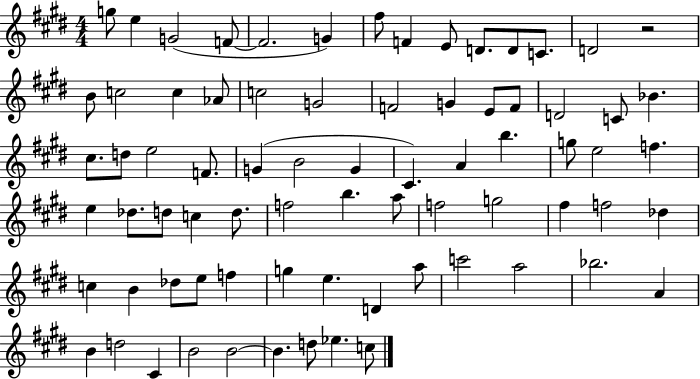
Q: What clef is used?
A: treble